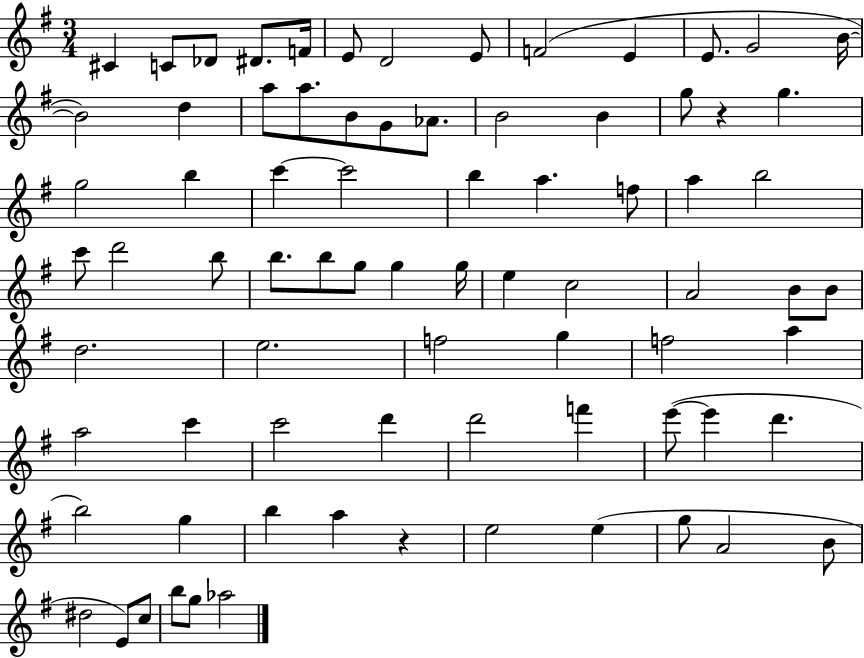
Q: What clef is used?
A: treble